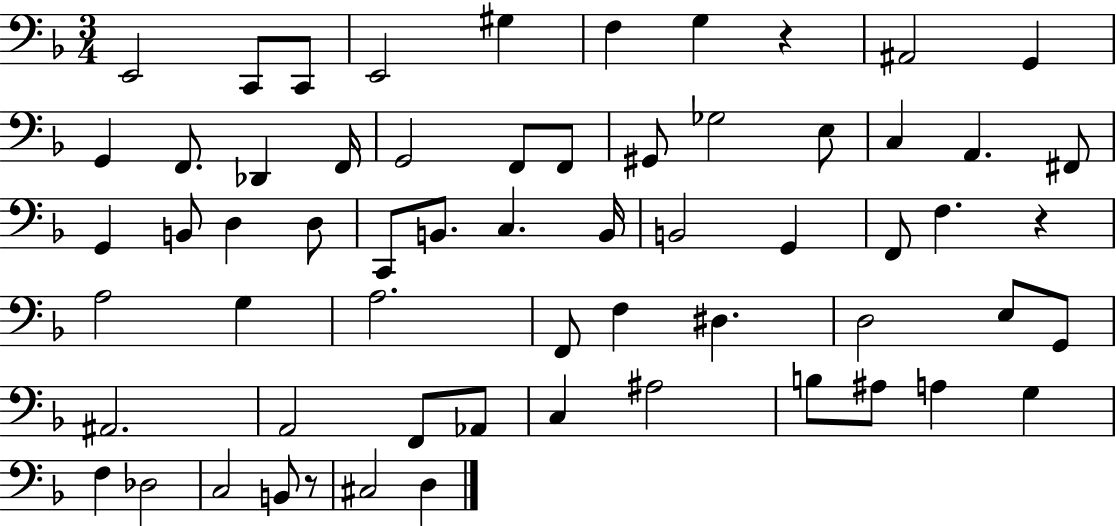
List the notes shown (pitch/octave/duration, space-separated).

E2/h C2/e C2/e E2/h G#3/q F3/q G3/q R/q A#2/h G2/q G2/q F2/e. Db2/q F2/s G2/h F2/e F2/e G#2/e Gb3/h E3/e C3/q A2/q. F#2/e G2/q B2/e D3/q D3/e C2/e B2/e. C3/q. B2/s B2/h G2/q F2/e F3/q. R/q A3/h G3/q A3/h. F2/e F3/q D#3/q. D3/h E3/e G2/e A#2/h. A2/h F2/e Ab2/e C3/q A#3/h B3/e A#3/e A3/q G3/q F3/q Db3/h C3/h B2/e R/e C#3/h D3/q